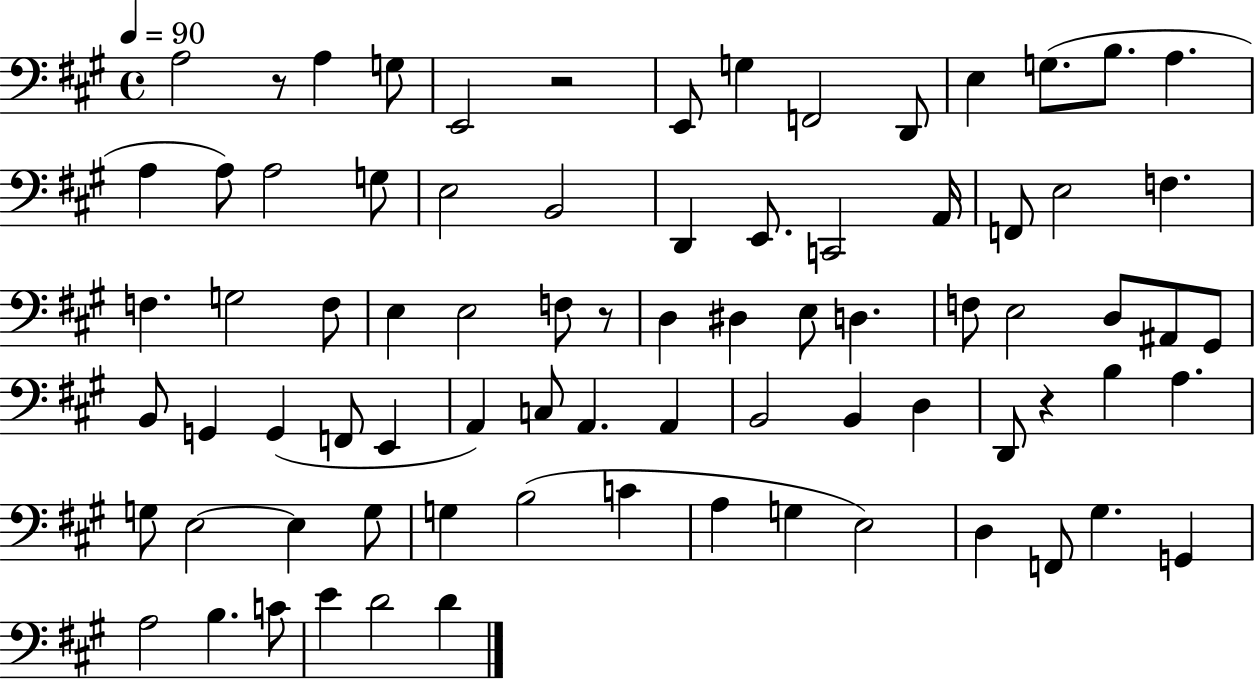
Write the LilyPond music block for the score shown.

{
  \clef bass
  \time 4/4
  \defaultTimeSignature
  \key a \major
  \tempo 4 = 90
  a2 r8 a4 g8 | e,2 r2 | e,8 g4 f,2 d,8 | e4 g8.( b8. a4. | \break a4 a8) a2 g8 | e2 b,2 | d,4 e,8. c,2 a,16 | f,8 e2 f4. | \break f4. g2 f8 | e4 e2 f8 r8 | d4 dis4 e8 d4. | f8 e2 d8 ais,8 gis,8 | \break b,8 g,4 g,4( f,8 e,4 | a,4) c8 a,4. a,4 | b,2 b,4 d4 | d,8 r4 b4 a4. | \break g8 e2~ e4 g8 | g4 b2( c'4 | a4 g4 e2) | d4 f,8 gis4. g,4 | \break a2 b4. c'8 | e'4 d'2 d'4 | \bar "|."
}